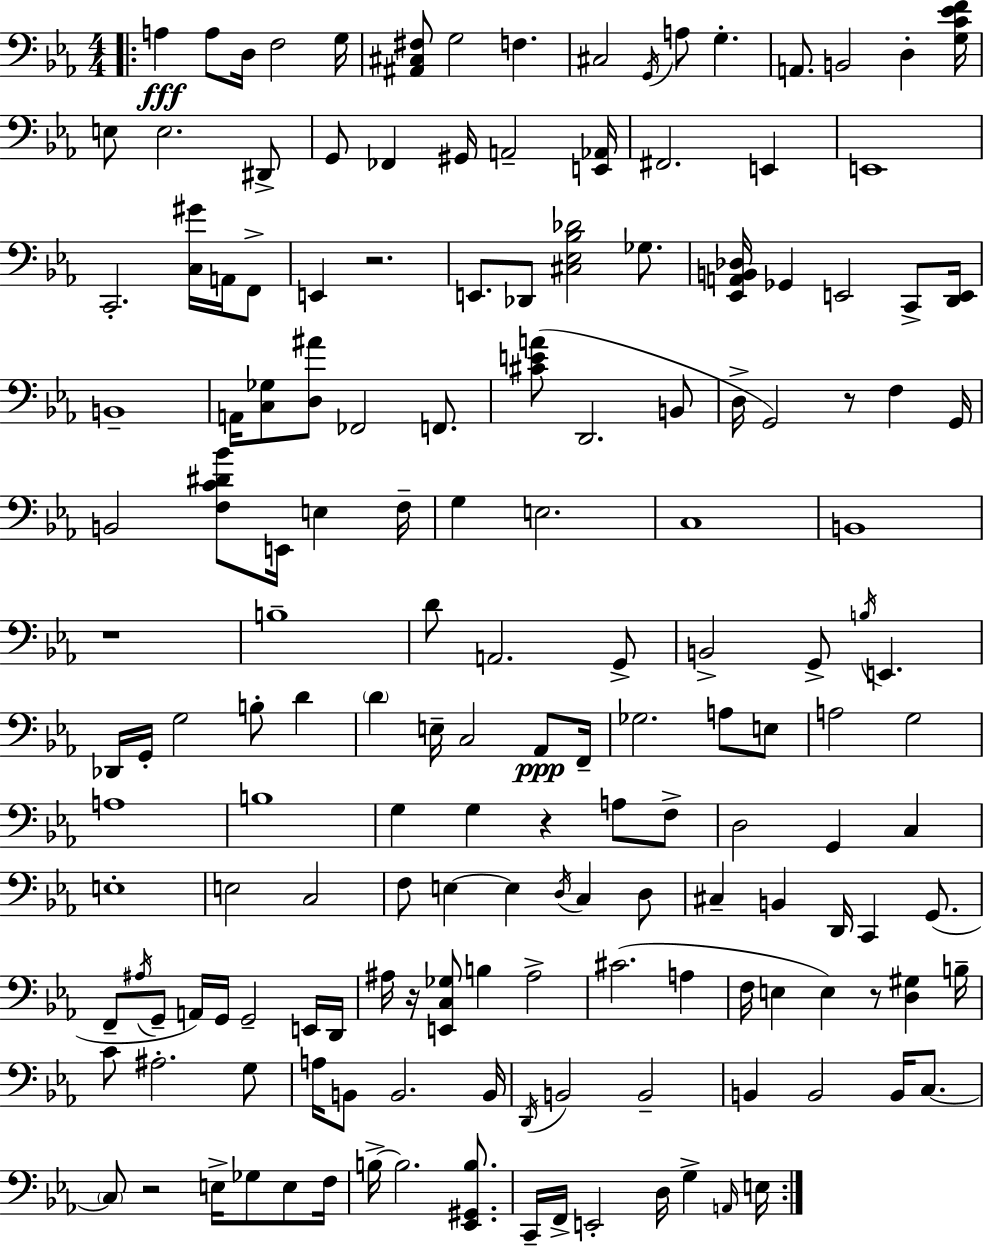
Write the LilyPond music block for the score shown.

{
  \clef bass
  \numericTimeSignature
  \time 4/4
  \key c \minor
  \repeat volta 2 { \bar ".|:" a4\fff a8 d16 f2 g16 | <ais, cis fis>8 g2 f4. | cis2 \acciaccatura { g,16 } a8 g4.-. | a,8. b,2 d4-. <g c' ees' f'>16 | \break e8 e2. dis,8-> | g,8 fes,4 gis,16 a,2-- <e, aes,>16 | fis,2. e,4 | e,1 | \break c,2.-. <c gis'>16 a,16 f,8-> | e,4 r2. | e,8. des,8 <cis ees bes des'>2 ges8. | <ees, a, b, des>16 ges,4 e,2 c,8-> <d, e,>16 | \break b,1-- | a,16 <c ges>8 <d ais'>8 fes,2 f,8. | <cis' e' a'>8( d,2. b,8 | d16-> g,2) r8 f4 g,16 | \break b,2 <f c' dis' bes'>8 e,16 e4 f16-- | g4 e2. | c1 | b,1 | \break r1 | b1-- | d'8 a,2. g,8-> | b,2-> g,8-> \acciaccatura { b16 } e,4. | \break des,16 g,16-. g2 b8-. d'4 | \parenthesize d'4 e16-- c2 aes,8\ppp f,16-- | ges2. a8 e8 | a2 g2 | \break a1 | b1 | g4 g4 r4 a8 f8-> | d2 g,4 c4 | \break e1-. | e2 c2 | f8 e4~ e4 \acciaccatura { d16 } c4 d8 | cis4-- b,4 d,16 c,4 g,8.( | \break f,8-- \acciaccatura { ais16 } g,8-- a,16) g,16 g,2-- e,16 d,16 | ais16 r16 <e, c ges>8 b4 ais2-> | cis'2.( a4 | f16 e4 e4) r8 <d gis>4 b16-- | \break c'8 ais2.-. g8 | a16 b,8 b,2. b,16 | \acciaccatura { d,16 } b,2 b,2-- | b,4 b,2 b,16 c8.~ | \break \parenthesize c8 r2 e16-> ges8 e8 f16 | b16->~ b2. <ees, gis, b>8. | c,16-- f,16-> e,2-. d16 g4-> \grace { a,16 } e16 | }
}